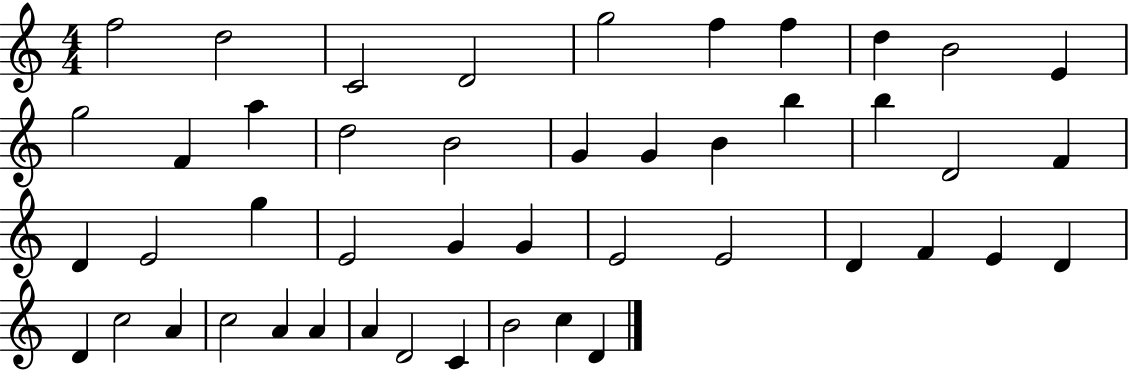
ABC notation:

X:1
T:
M:4/4
L:1/8
K:C
f4 d4 | C4 D4 | g4 f2 f2 | d2 B4 E2 |
g4 F2 a2 | d4 B4 | G2 G2 B2 b2 | b2 D4 F2 |
D2 E4 g2 | E4 G2 G2 | E4 E4 | D2 F2 E2 D2 |
D2 c4 A2 | c4 A2 A2 | A2 D4 C2 | B4 c2 D2 |]